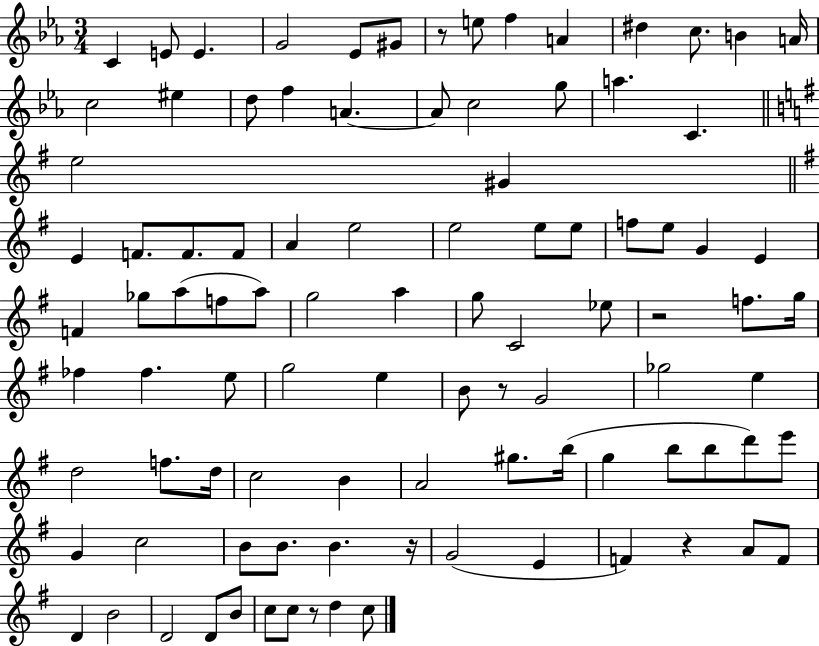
X:1
T:
M:3/4
L:1/8
K:Eb
C2 =E =E3 | G4 E ^G | z =e f2 =A2 | ^d2 c3/2 =B2 =A/2 |
c4 ^e2 | d f2 =A3- | =A c4 g | =a3 C3 ||
K:Em
e4 ^G2 ||
K:Em
E2 =F3/2 =F3/2 =F | A2 e4 | e4 e e | =f e G2 E2 |
=F2 _g (a =f a) | g4 a2 | g C4 _e | z4 =f3/2 g/2 |
_f2 _f3 e | g4 e2 | B z G4 | _g4 e2 |
d4 =f3/2 d/2 | c4 B2 | A4 ^g3/2 (b/2 | g2 b b d') e' |
G2 c4 | B B3/2 B3 z/2 | (G4 E2 | =F2) z2 A =F |
D2 B4 | D4 D B | c c z d2 c |]